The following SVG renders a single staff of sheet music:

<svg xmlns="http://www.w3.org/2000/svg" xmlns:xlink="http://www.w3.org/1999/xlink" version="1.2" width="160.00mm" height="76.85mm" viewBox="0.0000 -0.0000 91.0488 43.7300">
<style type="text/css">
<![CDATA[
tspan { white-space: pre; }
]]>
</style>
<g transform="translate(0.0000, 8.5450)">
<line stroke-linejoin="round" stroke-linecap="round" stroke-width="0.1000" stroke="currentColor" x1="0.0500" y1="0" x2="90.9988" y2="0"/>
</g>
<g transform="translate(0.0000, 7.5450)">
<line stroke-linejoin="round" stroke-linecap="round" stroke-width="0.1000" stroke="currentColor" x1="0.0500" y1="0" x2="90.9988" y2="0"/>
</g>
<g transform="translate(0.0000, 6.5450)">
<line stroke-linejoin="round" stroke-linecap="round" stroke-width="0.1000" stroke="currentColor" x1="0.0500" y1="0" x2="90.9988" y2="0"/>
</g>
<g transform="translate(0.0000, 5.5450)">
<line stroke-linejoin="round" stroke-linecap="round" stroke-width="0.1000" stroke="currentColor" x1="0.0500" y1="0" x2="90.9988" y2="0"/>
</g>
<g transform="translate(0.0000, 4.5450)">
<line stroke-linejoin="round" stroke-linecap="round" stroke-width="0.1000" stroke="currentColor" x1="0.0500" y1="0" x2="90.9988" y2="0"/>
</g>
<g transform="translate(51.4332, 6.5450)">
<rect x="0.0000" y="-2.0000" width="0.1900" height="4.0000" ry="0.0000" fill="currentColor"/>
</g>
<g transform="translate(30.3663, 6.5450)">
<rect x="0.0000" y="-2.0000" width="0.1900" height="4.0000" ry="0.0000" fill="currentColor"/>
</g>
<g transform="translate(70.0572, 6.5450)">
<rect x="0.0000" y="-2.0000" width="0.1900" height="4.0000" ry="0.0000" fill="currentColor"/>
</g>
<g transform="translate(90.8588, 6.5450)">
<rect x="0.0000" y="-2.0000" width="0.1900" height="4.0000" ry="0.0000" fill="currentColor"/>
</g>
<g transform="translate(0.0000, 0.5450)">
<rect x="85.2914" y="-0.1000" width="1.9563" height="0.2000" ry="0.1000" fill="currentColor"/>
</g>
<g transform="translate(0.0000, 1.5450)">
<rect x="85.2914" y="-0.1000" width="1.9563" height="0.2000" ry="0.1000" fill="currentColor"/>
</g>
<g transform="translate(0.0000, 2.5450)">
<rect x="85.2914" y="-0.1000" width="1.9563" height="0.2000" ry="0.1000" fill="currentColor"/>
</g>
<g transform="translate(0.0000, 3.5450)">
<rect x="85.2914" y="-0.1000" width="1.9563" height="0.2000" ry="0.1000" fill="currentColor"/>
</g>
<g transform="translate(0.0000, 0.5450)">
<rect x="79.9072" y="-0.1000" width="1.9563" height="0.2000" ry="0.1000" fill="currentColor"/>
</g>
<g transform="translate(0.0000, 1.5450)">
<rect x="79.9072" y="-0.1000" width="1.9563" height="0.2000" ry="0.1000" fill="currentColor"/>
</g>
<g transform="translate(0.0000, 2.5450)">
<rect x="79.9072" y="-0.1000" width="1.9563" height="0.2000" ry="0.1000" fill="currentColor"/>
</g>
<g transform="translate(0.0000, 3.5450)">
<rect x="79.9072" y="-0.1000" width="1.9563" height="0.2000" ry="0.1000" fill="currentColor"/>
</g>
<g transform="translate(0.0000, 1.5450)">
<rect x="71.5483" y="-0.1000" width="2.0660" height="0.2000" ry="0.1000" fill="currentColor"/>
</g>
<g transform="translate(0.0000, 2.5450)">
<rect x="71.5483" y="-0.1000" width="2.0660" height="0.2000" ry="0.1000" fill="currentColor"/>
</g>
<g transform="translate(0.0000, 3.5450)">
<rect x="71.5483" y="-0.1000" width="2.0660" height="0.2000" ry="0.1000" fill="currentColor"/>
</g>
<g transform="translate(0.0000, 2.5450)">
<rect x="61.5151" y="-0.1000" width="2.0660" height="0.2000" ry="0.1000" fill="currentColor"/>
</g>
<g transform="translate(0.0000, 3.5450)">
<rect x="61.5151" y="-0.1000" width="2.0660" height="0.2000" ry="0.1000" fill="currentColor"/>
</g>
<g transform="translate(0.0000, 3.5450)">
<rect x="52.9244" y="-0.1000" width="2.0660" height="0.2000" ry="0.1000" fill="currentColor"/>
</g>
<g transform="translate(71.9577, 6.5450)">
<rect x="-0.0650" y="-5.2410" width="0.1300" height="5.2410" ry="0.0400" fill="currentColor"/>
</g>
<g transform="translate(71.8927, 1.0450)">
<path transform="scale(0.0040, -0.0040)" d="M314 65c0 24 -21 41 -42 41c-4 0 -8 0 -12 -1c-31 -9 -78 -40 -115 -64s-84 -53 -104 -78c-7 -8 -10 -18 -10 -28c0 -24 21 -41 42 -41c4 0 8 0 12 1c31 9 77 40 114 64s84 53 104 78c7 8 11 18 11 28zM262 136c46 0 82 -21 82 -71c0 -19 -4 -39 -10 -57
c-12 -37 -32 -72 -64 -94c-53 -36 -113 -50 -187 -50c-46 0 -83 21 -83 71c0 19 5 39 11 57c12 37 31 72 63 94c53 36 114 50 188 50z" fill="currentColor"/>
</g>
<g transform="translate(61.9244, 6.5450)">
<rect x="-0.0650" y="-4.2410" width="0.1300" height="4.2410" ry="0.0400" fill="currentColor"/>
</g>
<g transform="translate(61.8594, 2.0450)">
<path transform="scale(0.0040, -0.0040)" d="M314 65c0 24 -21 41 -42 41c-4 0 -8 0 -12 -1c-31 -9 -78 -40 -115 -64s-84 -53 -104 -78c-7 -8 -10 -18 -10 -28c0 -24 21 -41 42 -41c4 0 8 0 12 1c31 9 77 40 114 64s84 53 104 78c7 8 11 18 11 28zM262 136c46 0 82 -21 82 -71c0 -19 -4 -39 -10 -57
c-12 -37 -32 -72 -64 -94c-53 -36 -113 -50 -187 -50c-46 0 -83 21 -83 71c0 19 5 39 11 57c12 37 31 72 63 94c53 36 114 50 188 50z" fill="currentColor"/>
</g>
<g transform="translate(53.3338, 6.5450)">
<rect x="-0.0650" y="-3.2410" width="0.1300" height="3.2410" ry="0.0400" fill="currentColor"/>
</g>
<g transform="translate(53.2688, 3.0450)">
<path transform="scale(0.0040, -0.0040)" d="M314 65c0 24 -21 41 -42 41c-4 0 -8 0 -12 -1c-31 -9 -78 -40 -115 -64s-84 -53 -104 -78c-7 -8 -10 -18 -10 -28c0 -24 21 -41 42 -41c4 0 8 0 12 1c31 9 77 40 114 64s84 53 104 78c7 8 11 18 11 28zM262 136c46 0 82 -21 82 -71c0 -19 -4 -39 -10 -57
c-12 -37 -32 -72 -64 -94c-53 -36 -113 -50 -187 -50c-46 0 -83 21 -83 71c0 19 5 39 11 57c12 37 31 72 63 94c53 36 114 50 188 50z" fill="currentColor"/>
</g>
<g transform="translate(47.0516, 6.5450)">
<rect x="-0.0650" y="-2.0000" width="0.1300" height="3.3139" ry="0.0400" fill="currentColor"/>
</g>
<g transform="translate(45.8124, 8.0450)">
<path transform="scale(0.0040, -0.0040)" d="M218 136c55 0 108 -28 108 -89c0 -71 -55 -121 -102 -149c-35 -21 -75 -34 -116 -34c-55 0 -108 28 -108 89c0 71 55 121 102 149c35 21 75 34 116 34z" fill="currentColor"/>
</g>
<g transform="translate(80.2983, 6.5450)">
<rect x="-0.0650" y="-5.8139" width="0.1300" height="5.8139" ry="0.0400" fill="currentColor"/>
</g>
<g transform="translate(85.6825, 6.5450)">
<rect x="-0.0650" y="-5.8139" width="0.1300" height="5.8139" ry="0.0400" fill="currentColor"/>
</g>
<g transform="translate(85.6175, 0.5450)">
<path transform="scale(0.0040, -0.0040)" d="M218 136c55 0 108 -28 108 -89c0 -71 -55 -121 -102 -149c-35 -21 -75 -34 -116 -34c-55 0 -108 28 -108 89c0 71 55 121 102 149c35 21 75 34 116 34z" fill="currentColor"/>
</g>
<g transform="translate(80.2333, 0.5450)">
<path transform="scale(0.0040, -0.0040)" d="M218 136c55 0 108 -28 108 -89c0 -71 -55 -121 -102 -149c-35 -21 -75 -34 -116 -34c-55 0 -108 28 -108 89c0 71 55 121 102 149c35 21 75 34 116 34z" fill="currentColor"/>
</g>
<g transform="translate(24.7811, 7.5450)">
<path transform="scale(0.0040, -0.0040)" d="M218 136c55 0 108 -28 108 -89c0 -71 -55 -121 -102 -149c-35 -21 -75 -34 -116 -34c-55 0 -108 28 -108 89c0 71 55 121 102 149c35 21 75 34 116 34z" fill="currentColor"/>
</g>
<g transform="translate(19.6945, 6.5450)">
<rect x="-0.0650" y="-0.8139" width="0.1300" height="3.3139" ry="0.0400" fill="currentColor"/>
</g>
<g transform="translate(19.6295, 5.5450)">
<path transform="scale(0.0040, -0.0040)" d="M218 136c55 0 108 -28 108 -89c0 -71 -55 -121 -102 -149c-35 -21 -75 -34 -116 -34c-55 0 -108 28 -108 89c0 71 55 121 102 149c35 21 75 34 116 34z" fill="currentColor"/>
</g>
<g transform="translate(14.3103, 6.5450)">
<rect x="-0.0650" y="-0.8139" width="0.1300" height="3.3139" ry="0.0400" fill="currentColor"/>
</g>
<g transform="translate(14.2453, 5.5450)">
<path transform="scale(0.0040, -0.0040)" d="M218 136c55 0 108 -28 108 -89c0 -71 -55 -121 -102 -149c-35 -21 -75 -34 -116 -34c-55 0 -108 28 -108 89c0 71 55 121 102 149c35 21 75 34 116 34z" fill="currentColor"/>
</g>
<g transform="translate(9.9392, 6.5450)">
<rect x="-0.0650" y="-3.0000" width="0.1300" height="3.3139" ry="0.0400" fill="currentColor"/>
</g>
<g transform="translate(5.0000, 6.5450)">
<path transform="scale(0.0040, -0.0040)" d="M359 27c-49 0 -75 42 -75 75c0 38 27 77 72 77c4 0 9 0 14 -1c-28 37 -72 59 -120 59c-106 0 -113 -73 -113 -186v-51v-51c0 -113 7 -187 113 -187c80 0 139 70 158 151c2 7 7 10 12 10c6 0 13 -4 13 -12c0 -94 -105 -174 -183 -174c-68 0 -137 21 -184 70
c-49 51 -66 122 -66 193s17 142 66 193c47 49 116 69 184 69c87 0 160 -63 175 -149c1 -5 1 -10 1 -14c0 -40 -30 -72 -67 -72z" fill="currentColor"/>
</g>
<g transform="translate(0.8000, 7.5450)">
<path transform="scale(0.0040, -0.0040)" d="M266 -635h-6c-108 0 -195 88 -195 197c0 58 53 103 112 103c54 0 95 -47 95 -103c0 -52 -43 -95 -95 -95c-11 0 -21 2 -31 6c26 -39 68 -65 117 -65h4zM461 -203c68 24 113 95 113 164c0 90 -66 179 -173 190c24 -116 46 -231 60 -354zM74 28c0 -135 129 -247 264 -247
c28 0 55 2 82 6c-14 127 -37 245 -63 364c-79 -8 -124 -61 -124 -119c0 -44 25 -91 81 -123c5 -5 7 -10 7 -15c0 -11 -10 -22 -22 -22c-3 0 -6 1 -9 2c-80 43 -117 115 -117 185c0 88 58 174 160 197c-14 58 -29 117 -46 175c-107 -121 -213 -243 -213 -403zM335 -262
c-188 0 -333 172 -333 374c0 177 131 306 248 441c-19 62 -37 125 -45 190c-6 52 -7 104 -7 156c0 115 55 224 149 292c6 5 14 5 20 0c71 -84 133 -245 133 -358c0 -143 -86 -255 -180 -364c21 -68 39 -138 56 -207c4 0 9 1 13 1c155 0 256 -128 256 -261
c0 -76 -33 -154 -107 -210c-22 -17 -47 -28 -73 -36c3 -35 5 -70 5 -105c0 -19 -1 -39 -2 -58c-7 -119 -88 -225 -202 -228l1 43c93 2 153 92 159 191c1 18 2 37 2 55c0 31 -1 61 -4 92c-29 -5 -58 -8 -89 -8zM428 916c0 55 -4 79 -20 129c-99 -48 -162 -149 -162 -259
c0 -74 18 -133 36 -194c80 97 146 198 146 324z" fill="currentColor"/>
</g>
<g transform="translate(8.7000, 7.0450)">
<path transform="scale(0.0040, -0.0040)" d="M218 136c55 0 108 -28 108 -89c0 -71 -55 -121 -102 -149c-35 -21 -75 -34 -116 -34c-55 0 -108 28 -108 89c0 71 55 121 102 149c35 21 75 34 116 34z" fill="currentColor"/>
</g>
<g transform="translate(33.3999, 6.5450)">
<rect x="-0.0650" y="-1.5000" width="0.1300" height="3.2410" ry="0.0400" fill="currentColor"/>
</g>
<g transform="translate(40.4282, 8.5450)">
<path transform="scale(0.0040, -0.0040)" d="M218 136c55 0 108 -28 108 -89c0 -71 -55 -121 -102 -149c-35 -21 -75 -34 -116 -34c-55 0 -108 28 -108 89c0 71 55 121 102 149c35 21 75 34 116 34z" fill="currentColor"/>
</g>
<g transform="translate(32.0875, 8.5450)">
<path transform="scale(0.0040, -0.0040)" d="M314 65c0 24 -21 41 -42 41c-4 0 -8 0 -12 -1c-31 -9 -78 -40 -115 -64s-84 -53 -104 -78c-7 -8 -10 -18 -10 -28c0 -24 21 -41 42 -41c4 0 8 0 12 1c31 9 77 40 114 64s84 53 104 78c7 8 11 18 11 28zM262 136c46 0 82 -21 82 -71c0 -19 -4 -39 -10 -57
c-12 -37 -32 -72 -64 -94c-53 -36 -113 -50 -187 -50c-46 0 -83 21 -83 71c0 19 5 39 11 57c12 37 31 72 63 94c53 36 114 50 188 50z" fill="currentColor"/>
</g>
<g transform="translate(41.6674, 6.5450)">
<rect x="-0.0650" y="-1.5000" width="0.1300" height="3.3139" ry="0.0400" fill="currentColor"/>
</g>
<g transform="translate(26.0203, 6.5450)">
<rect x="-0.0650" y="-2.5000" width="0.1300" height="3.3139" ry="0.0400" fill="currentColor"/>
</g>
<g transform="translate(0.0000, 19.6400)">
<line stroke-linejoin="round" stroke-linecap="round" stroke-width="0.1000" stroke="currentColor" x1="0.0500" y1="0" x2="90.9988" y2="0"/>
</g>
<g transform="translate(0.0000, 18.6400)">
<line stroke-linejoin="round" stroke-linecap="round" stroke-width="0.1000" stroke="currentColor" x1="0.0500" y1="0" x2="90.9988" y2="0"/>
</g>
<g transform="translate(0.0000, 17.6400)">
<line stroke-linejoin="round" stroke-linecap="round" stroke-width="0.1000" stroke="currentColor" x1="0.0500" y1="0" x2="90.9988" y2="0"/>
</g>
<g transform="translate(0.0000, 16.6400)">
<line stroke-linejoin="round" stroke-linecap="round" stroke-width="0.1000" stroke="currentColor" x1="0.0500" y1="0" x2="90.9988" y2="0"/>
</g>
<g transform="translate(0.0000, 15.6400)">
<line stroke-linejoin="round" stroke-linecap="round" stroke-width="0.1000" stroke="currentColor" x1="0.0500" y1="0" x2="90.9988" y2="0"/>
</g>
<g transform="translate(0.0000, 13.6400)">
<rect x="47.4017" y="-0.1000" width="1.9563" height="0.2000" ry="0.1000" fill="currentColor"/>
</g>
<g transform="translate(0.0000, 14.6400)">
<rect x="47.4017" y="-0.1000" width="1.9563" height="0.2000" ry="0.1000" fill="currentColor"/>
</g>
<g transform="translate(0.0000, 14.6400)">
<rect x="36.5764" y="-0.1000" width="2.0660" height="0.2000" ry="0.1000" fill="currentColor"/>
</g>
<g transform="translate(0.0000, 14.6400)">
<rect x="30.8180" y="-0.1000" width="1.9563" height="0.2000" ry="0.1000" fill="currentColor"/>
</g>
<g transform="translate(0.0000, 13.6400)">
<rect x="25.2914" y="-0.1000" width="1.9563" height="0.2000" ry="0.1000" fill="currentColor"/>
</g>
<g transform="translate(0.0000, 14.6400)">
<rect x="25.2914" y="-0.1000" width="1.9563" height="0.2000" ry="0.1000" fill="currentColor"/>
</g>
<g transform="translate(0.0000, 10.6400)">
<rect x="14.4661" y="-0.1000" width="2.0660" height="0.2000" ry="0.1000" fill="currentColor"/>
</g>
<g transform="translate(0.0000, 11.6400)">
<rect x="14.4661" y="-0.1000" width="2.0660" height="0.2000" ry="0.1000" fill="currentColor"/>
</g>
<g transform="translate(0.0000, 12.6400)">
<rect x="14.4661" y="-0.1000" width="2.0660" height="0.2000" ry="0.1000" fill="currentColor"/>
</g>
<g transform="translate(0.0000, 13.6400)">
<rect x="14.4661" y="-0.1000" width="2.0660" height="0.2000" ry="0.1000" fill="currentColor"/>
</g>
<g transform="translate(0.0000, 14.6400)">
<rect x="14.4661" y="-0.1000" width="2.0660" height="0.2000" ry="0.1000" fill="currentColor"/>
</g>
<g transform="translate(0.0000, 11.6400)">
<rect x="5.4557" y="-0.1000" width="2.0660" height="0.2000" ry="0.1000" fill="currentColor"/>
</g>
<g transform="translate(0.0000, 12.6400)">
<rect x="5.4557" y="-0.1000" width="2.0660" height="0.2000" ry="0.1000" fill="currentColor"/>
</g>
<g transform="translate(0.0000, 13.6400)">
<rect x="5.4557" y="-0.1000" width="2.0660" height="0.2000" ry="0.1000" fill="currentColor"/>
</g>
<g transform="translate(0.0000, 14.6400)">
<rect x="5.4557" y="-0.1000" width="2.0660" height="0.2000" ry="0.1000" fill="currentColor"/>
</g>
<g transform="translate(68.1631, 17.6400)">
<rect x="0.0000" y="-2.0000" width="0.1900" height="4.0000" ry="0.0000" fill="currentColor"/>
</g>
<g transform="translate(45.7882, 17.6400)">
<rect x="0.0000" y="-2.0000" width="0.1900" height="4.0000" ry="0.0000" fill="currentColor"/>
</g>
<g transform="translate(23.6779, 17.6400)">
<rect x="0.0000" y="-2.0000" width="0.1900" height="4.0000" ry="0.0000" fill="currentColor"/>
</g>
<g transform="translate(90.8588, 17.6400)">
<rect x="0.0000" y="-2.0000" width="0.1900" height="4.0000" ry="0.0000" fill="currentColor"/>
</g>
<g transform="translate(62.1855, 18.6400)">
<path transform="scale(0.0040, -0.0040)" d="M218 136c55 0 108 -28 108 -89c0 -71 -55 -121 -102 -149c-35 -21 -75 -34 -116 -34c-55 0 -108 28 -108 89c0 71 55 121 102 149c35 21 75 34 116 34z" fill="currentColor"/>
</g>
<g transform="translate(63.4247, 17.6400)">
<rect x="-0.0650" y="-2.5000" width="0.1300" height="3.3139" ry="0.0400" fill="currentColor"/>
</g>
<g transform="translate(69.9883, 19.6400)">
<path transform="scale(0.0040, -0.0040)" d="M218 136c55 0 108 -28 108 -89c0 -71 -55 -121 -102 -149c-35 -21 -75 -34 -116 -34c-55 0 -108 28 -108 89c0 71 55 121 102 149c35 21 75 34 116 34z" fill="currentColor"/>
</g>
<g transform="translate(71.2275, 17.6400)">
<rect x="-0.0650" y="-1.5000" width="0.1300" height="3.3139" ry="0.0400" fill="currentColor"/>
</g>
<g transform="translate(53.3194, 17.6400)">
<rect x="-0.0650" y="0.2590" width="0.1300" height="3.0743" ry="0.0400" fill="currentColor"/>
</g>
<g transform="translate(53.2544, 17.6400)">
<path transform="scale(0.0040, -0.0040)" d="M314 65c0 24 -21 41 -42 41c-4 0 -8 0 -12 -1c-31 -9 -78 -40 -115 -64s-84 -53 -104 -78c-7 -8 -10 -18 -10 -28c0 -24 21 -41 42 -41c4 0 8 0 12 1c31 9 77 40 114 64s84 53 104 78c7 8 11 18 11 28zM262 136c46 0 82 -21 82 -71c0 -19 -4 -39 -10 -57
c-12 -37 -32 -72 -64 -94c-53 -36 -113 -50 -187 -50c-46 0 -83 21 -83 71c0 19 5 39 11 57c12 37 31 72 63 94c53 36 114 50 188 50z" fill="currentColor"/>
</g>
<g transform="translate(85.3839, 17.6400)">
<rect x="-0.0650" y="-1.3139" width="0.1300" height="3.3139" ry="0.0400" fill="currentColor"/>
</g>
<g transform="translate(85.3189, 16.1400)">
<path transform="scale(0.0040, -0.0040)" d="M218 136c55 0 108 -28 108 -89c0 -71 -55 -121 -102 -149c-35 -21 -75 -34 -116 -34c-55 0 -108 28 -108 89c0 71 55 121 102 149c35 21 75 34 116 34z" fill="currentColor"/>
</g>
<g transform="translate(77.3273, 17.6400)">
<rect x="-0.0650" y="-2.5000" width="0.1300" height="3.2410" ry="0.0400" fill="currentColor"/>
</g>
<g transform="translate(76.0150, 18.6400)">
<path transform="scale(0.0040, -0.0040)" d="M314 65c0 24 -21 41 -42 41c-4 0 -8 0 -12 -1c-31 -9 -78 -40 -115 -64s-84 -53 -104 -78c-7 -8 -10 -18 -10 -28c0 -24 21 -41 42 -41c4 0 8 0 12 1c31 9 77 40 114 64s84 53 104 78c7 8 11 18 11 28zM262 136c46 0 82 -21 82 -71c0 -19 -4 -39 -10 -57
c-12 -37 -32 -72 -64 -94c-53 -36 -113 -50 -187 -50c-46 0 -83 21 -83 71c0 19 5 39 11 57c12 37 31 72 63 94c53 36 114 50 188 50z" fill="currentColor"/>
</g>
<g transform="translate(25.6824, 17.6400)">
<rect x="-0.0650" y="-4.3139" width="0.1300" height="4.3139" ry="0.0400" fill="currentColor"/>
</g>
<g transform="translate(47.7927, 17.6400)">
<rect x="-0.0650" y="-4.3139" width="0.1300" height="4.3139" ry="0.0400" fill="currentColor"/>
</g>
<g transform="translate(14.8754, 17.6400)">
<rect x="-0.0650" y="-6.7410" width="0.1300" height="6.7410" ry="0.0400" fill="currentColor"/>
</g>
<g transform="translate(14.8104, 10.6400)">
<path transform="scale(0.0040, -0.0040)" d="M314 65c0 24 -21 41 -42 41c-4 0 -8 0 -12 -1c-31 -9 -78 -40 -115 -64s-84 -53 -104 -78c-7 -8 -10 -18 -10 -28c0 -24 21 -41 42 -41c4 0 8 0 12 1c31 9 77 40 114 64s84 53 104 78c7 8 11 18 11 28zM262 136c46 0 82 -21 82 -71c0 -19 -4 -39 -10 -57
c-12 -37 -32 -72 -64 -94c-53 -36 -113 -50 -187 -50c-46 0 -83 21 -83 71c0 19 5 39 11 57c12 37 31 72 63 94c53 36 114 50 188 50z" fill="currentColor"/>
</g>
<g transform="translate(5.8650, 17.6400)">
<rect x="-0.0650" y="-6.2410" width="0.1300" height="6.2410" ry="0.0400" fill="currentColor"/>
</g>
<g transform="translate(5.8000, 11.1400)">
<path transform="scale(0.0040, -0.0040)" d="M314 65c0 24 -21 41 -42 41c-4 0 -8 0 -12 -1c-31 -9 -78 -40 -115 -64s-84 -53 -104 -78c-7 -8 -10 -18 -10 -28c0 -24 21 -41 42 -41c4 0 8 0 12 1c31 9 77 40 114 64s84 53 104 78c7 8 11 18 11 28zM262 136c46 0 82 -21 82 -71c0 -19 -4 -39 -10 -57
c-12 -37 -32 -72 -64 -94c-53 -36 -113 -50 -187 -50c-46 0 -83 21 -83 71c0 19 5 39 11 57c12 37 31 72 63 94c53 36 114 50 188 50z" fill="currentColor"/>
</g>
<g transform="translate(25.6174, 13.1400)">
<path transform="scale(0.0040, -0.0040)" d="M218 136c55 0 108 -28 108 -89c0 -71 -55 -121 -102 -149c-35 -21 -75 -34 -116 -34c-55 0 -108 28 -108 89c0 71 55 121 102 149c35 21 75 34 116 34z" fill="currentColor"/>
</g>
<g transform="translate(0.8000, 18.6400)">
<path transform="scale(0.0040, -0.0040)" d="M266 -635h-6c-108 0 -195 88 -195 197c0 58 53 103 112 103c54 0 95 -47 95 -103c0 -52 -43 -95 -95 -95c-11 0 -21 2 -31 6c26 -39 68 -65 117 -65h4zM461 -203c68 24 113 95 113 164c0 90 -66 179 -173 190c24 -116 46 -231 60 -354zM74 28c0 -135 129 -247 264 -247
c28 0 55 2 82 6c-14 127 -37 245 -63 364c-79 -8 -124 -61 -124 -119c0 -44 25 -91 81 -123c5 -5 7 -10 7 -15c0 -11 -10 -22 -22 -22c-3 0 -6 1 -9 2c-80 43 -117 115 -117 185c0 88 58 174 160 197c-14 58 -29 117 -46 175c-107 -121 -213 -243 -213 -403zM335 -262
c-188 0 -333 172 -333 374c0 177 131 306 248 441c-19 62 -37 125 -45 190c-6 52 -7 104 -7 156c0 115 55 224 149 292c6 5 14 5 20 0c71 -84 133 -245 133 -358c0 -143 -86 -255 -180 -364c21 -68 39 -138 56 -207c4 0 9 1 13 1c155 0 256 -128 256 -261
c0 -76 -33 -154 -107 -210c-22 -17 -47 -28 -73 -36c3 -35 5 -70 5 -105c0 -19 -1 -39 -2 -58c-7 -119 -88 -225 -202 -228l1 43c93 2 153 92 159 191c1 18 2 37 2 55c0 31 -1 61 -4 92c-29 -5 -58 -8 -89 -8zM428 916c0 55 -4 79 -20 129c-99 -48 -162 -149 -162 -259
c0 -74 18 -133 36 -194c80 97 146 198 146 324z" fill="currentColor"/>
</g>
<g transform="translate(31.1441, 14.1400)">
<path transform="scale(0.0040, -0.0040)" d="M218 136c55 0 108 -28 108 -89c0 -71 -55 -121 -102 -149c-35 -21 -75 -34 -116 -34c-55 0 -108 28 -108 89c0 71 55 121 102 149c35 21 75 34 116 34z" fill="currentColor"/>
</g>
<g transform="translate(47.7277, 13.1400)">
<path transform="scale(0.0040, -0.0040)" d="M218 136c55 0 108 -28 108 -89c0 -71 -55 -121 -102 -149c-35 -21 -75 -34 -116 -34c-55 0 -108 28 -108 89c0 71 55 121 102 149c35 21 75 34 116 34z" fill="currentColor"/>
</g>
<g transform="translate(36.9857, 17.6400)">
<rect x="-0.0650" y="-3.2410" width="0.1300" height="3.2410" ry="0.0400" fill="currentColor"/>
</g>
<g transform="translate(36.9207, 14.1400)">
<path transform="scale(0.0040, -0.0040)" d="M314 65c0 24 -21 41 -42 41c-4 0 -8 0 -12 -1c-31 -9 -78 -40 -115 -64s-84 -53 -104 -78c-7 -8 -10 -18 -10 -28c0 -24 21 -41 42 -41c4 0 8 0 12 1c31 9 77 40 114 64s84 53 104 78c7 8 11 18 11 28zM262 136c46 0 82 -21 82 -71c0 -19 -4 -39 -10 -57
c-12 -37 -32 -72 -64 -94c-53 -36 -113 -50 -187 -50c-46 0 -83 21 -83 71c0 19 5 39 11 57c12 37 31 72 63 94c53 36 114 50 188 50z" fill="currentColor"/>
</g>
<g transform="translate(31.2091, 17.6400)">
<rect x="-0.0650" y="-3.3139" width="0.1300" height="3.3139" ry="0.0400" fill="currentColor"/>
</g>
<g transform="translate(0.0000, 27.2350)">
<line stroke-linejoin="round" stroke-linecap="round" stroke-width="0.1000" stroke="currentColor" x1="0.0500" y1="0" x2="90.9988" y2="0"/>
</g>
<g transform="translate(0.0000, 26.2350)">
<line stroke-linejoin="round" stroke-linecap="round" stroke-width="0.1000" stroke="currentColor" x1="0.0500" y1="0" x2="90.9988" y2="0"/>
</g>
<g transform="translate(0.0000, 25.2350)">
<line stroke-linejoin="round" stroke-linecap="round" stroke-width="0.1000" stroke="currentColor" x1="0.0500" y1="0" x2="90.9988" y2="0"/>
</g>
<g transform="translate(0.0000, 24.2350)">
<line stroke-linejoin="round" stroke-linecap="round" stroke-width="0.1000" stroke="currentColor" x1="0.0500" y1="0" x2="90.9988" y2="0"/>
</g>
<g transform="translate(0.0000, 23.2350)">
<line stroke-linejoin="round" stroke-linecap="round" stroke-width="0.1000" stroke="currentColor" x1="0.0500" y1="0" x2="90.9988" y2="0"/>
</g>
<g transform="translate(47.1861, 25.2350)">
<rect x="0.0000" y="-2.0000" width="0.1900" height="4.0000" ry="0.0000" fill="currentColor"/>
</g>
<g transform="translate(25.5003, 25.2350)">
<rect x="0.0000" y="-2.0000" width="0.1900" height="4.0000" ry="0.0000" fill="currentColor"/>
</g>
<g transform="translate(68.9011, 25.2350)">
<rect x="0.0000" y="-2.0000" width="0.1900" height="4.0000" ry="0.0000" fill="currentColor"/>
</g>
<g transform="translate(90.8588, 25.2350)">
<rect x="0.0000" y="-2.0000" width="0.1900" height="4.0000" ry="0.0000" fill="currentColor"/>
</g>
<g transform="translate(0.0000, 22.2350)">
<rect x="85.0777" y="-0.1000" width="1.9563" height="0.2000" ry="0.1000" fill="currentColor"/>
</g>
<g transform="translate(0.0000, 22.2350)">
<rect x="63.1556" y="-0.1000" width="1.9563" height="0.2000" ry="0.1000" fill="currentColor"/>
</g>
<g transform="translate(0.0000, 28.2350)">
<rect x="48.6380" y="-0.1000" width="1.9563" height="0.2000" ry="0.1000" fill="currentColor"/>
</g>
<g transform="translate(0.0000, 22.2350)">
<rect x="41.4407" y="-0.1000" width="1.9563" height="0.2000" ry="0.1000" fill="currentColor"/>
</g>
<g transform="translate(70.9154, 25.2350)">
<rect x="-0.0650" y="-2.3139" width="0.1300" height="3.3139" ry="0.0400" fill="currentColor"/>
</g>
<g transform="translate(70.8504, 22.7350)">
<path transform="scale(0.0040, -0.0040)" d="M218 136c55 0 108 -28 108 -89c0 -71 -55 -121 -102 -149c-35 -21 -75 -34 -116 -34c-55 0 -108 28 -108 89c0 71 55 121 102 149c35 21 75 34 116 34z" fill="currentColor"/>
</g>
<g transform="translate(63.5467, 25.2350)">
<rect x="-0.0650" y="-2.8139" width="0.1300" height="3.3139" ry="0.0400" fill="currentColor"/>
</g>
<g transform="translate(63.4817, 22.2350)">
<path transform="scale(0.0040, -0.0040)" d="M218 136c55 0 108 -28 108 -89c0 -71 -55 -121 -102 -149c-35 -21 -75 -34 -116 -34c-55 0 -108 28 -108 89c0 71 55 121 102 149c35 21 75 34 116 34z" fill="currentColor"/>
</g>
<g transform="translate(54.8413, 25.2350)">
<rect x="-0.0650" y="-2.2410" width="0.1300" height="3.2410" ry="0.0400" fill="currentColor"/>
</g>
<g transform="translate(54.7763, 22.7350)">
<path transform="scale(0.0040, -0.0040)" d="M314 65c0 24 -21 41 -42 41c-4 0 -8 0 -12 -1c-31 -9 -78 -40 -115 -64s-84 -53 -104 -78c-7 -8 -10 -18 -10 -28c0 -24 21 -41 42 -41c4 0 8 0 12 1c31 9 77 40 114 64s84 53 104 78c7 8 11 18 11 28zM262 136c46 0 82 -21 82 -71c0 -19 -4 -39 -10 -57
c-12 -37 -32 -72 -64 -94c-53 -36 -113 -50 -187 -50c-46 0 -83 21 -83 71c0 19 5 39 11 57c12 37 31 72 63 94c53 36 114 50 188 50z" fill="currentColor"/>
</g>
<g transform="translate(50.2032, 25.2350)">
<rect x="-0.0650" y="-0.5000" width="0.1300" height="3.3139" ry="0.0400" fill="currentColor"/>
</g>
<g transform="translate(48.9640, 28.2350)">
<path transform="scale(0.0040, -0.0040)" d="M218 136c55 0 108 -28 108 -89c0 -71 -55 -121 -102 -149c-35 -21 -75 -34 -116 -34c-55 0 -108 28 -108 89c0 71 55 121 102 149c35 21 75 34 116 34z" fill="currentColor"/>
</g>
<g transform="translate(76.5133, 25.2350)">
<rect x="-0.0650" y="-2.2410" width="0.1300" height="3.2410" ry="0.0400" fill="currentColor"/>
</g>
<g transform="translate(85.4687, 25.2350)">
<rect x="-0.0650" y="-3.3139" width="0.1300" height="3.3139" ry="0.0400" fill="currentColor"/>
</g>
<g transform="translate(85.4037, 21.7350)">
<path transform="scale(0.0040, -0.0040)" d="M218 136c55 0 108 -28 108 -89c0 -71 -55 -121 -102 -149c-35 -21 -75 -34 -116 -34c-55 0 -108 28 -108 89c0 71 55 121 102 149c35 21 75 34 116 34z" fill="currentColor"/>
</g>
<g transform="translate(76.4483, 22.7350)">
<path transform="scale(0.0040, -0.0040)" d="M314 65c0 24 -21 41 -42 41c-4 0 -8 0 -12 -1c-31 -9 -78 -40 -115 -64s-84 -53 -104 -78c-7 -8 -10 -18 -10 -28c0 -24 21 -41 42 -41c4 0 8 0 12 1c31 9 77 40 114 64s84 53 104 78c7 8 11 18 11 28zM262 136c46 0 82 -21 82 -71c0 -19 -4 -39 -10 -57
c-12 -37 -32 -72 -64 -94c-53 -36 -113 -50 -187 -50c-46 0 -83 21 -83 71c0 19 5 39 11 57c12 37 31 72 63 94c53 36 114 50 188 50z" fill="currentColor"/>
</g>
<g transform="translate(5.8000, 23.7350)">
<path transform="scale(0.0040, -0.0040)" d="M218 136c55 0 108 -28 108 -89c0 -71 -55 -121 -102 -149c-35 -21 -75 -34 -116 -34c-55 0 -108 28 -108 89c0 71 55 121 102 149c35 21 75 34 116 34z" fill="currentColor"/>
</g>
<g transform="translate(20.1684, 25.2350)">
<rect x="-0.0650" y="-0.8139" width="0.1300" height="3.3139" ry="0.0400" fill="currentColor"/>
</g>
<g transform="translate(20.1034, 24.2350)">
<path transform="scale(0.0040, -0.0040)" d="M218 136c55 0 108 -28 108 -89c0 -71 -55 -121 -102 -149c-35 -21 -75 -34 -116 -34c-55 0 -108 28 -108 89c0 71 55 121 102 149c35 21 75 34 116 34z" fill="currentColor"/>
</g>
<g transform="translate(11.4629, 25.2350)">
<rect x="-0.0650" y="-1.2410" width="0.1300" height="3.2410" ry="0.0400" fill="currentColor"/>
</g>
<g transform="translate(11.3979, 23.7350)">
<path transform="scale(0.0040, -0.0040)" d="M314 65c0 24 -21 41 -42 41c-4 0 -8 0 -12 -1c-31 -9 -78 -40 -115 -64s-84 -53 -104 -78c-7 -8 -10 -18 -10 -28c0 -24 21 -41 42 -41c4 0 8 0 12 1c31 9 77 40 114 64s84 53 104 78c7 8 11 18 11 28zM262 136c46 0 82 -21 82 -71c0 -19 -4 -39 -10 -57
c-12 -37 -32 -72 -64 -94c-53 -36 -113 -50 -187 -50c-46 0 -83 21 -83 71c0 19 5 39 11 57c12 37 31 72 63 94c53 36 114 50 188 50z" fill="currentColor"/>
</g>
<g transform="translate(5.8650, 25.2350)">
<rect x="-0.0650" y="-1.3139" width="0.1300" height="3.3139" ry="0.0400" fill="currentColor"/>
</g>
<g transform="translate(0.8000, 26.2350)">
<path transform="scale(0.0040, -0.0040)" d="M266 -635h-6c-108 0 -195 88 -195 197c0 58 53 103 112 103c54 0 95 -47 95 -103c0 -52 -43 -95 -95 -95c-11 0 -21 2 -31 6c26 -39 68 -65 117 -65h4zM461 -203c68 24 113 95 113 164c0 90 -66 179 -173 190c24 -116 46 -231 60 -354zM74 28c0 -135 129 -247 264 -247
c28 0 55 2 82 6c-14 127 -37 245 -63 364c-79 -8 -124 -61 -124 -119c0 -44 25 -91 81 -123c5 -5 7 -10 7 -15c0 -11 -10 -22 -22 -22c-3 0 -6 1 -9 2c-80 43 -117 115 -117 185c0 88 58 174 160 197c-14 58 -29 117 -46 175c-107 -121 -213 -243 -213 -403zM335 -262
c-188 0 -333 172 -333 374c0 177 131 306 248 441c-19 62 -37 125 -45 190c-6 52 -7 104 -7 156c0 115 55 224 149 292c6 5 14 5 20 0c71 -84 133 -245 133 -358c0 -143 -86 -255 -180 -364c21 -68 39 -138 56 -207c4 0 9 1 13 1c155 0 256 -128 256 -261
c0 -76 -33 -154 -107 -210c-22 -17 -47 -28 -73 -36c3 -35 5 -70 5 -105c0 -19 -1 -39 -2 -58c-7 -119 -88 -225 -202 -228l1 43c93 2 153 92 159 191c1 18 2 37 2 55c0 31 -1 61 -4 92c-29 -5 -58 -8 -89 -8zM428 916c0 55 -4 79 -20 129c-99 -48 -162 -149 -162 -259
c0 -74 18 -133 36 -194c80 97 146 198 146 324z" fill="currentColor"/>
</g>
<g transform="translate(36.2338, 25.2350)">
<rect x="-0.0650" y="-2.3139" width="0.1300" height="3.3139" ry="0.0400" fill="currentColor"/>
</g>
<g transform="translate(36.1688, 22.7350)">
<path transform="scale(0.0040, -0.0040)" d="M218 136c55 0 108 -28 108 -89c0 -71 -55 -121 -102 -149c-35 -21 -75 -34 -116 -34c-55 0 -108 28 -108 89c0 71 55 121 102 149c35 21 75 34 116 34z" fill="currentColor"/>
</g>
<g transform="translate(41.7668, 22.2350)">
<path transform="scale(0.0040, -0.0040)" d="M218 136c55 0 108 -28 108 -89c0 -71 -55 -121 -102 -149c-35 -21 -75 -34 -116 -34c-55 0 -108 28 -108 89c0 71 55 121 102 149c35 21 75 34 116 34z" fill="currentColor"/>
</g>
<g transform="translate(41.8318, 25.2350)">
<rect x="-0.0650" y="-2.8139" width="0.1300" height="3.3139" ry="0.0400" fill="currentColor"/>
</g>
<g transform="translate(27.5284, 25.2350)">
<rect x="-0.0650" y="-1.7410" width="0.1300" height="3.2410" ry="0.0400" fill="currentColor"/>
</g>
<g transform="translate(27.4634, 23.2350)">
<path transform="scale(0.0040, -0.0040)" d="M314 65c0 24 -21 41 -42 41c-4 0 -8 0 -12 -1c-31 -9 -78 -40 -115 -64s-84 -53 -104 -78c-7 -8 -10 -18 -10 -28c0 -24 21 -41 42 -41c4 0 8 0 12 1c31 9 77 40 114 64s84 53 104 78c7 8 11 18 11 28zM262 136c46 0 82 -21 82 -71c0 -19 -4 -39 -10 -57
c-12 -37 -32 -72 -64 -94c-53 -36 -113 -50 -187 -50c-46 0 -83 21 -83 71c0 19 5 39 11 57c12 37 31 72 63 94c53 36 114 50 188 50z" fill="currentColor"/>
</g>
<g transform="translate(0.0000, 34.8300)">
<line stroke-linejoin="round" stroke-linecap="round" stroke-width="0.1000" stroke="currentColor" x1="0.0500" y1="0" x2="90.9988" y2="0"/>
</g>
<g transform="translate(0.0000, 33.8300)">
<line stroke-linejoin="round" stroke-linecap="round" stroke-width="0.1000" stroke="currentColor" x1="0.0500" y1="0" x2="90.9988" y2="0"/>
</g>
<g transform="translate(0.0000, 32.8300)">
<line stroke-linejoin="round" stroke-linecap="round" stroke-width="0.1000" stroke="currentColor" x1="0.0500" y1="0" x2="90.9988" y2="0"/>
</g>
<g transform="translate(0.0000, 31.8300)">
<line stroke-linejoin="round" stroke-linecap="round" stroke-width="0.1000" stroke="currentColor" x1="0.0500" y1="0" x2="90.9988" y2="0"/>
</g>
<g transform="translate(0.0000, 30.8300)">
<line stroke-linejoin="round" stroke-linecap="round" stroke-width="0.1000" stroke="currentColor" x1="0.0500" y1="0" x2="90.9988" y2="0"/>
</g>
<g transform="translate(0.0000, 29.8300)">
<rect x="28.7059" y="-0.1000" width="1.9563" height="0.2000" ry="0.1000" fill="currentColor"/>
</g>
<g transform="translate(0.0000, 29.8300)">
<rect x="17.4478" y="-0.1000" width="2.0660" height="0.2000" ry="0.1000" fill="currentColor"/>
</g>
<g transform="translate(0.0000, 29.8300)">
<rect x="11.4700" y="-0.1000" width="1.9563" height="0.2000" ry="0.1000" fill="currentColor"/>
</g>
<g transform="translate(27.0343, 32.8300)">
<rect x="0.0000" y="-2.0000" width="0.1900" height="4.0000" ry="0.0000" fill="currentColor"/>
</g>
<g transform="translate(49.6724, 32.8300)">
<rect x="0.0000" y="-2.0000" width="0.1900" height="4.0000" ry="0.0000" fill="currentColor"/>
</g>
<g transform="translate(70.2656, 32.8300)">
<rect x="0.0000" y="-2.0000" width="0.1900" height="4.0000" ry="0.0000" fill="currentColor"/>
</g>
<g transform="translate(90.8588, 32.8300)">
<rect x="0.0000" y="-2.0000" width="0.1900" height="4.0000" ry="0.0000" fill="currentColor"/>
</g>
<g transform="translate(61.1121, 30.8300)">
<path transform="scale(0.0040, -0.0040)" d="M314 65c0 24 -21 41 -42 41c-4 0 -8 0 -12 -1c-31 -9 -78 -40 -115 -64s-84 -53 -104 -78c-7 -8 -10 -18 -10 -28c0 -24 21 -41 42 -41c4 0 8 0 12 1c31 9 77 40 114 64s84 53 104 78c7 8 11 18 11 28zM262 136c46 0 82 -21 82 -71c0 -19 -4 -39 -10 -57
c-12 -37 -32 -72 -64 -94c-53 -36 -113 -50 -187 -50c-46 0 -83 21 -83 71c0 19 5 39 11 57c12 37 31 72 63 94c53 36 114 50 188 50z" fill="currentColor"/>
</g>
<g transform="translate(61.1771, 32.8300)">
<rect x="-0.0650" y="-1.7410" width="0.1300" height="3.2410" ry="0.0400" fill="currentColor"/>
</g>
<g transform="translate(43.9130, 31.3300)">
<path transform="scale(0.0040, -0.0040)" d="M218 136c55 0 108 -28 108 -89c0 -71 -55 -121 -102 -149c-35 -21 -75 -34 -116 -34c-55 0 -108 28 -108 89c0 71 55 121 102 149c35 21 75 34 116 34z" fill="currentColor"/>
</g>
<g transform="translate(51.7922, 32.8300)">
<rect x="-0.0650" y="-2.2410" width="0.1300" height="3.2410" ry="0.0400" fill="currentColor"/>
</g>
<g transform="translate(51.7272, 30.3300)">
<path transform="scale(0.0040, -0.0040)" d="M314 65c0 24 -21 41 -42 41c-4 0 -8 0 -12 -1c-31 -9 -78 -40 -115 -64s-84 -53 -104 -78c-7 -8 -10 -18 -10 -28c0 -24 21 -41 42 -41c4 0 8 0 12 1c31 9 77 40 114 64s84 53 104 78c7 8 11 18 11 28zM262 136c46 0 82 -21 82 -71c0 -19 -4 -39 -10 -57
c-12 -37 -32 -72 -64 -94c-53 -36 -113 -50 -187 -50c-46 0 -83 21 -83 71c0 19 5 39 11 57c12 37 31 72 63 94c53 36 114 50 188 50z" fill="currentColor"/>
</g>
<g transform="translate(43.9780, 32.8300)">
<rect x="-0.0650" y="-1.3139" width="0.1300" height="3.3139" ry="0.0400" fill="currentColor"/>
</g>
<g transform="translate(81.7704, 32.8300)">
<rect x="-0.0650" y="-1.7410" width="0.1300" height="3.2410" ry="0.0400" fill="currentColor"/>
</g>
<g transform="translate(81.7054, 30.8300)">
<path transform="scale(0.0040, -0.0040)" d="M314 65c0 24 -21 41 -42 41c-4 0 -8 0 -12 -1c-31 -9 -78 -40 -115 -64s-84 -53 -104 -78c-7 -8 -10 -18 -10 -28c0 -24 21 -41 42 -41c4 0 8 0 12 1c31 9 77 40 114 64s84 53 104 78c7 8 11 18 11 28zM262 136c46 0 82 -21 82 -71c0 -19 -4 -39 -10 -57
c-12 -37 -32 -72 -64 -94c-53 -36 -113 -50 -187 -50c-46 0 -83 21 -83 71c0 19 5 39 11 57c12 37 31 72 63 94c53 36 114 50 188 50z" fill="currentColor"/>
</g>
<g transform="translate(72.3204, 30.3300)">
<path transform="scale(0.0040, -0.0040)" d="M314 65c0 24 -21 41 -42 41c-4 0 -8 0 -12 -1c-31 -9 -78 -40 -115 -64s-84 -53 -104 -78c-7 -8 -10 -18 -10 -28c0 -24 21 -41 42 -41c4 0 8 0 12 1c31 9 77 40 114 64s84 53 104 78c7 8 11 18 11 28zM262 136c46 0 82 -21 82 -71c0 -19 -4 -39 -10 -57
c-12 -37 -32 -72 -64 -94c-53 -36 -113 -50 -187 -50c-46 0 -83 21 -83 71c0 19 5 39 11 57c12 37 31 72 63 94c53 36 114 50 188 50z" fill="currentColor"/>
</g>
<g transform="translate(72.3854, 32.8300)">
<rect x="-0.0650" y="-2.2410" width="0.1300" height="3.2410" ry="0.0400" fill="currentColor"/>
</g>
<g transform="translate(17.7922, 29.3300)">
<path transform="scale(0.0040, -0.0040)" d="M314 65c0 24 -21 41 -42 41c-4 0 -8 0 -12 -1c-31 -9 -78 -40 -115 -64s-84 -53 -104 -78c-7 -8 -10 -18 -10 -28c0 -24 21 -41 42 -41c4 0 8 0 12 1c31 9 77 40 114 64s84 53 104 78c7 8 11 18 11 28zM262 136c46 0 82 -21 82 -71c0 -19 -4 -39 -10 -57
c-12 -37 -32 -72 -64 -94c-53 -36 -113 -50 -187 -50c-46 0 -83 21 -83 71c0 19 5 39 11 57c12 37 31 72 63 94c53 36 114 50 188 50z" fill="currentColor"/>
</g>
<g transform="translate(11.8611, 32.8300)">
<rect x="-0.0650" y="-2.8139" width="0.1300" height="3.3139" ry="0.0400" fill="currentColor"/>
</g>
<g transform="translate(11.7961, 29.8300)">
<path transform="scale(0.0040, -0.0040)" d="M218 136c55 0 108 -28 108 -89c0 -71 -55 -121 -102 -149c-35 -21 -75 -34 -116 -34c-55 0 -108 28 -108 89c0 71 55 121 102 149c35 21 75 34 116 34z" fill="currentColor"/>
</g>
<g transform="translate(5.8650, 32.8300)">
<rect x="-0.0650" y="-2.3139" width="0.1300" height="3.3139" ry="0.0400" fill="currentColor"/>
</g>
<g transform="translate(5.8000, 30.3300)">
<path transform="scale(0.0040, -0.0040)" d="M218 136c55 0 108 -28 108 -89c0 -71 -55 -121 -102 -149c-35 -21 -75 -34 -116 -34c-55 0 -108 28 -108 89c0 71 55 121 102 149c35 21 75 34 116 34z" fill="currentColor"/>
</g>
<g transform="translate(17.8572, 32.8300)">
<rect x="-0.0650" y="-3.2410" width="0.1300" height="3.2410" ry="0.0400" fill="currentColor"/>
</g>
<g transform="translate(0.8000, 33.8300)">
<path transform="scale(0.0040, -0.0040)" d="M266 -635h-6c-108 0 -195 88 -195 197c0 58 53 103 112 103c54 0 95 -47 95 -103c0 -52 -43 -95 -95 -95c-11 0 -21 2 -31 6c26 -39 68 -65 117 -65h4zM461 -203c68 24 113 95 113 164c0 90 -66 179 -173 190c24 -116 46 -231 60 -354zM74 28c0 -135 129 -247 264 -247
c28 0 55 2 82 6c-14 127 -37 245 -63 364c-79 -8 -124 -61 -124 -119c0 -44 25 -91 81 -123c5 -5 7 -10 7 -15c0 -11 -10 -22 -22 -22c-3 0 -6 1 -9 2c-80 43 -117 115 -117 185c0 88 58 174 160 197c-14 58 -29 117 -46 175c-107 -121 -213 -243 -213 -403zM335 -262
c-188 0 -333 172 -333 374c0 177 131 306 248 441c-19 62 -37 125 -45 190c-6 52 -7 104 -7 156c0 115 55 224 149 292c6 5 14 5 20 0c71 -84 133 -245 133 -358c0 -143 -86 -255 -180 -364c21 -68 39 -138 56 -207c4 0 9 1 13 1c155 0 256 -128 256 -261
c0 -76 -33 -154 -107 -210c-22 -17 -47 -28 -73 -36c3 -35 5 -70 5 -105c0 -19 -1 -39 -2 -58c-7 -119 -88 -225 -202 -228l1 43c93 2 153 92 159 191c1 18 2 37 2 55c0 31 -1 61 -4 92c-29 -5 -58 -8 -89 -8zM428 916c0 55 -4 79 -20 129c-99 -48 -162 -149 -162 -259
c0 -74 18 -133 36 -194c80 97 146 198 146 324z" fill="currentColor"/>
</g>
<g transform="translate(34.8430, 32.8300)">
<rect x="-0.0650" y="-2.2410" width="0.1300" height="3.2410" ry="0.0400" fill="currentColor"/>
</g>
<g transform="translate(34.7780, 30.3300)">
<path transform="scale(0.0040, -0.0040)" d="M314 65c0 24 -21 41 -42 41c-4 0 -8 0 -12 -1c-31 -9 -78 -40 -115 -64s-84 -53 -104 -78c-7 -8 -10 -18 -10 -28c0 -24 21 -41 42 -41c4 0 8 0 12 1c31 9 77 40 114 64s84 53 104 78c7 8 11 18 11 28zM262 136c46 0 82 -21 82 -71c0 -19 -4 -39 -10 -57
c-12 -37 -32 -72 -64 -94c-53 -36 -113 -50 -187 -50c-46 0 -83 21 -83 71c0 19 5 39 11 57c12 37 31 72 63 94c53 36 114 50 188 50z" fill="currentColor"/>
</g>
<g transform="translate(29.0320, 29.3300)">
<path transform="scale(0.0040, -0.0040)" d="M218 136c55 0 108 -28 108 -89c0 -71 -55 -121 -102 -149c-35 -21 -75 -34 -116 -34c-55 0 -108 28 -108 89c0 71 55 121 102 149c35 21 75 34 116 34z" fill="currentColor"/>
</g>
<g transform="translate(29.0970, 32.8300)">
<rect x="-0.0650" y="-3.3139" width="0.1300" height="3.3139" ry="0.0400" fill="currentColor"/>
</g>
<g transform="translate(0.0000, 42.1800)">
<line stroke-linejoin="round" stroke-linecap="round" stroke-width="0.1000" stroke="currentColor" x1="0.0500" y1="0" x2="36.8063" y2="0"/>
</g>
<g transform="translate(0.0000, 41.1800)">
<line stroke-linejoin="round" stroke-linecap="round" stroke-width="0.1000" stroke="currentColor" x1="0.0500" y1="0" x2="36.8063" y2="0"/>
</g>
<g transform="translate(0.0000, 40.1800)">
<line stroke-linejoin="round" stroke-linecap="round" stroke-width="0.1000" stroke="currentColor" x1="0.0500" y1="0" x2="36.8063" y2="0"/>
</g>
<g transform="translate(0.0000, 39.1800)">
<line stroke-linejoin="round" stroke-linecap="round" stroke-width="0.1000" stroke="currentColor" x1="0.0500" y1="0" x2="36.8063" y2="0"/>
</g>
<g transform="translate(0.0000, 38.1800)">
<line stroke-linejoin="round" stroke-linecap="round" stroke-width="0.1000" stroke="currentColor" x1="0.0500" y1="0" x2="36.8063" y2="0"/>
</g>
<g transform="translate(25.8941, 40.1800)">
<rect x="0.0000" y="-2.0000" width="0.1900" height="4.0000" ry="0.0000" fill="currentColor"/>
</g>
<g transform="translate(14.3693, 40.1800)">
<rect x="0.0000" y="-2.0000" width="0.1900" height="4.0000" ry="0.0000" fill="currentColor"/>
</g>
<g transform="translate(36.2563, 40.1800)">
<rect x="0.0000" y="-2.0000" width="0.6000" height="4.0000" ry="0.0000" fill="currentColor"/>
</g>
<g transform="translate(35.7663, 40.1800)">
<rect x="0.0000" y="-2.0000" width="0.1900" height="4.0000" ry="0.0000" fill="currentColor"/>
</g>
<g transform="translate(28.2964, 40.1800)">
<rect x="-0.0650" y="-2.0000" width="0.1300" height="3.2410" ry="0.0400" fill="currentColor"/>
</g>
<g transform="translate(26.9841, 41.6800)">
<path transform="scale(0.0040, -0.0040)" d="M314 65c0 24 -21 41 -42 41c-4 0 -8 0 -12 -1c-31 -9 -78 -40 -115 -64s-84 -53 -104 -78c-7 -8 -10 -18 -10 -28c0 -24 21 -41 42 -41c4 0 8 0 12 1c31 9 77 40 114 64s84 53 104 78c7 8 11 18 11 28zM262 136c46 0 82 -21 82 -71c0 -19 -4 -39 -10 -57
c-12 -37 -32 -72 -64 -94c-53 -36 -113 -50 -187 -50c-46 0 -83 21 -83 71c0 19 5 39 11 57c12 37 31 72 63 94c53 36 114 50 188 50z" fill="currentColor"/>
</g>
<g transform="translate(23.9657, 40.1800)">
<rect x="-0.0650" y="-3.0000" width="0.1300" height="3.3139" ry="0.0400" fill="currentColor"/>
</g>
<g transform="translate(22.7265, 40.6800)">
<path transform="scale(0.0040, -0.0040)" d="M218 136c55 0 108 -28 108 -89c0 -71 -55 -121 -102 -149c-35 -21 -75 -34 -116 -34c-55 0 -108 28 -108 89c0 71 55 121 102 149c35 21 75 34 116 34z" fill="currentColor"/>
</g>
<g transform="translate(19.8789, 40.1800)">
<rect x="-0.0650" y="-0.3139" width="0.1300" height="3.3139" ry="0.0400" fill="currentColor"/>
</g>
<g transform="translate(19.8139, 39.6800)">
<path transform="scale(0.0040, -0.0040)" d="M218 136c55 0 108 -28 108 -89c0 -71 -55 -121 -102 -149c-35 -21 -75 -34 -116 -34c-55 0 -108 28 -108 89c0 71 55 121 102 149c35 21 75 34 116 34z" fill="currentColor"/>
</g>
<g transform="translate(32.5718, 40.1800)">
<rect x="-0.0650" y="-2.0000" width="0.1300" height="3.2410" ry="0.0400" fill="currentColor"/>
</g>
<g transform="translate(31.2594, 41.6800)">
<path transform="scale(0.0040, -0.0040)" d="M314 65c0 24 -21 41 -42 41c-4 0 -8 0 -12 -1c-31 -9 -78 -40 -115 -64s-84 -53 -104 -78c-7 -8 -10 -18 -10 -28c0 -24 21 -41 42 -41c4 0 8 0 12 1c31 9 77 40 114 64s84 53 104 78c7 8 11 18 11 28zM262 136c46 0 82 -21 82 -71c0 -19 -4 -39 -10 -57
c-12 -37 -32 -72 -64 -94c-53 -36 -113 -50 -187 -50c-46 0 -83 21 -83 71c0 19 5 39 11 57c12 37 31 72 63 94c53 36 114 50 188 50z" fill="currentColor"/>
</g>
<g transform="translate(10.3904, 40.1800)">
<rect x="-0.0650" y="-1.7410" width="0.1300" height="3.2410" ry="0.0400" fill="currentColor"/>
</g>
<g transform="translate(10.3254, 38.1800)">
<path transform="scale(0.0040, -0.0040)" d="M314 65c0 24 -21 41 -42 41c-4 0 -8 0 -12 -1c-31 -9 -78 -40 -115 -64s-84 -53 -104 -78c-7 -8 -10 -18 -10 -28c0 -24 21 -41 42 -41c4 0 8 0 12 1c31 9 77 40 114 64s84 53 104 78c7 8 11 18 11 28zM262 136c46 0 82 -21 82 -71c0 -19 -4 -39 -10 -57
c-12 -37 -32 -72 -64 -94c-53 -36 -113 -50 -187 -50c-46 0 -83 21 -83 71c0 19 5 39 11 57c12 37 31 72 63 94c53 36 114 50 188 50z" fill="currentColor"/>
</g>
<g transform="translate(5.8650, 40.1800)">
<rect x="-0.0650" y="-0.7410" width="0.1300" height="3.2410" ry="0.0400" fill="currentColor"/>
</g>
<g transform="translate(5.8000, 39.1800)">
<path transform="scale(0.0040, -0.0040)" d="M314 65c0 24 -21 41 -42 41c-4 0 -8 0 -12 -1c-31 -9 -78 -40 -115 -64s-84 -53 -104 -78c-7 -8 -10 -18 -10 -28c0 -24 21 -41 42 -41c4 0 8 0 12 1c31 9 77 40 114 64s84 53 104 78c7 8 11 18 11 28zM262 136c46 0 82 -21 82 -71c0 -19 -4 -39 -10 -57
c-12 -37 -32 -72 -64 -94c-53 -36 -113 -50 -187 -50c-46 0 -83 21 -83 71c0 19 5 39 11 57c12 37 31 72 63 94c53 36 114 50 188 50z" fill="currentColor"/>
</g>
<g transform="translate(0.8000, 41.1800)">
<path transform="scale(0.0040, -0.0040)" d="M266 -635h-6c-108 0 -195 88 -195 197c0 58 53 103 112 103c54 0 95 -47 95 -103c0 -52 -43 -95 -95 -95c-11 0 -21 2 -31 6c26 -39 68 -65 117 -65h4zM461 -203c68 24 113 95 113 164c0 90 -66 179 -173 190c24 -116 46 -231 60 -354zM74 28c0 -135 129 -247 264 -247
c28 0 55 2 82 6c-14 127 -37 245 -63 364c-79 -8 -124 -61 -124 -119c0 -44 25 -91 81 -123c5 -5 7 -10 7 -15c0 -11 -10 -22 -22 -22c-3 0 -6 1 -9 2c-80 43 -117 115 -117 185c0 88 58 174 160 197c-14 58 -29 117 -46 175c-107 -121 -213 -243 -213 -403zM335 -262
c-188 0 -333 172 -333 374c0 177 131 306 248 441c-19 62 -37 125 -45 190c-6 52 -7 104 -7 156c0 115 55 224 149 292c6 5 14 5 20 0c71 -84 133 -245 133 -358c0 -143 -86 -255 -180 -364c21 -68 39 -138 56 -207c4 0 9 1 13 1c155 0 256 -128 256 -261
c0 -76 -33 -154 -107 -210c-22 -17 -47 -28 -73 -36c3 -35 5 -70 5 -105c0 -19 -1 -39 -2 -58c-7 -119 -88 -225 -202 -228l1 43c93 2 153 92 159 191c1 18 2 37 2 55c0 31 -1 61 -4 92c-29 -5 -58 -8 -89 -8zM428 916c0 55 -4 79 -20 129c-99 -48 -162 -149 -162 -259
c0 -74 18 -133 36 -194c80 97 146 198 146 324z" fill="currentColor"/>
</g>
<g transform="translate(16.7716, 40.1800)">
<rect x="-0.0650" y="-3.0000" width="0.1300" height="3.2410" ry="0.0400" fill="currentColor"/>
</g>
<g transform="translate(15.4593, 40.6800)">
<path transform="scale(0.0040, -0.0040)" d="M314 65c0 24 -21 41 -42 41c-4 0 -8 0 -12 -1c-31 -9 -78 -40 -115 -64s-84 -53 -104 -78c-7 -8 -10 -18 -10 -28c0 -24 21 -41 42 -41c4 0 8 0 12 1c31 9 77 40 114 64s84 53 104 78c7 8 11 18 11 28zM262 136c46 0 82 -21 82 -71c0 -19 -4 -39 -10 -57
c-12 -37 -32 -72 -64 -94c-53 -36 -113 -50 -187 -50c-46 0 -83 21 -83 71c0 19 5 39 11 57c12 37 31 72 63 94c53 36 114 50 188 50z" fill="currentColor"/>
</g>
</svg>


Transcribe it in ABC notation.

X:1
T:
M:C
L:1/8
K:C
A2 d2 d2 G2 | E4 E2 F2 | b4 d'4 | f'4 g'2 g'2 |
a'4 b'4 | d'2 b2 b4 | d'2 B4 G2 | E2 G4 e2 |
e2 e4 d2 | f4 g2 a2 | C2 g4 a2 | g2 g4 b2 |
g2 a2 b4 | b2 g4 e2 | g4 f4 | g4 f4 |
d4 f4 | A4 c2 A2 | F4 F4 |]